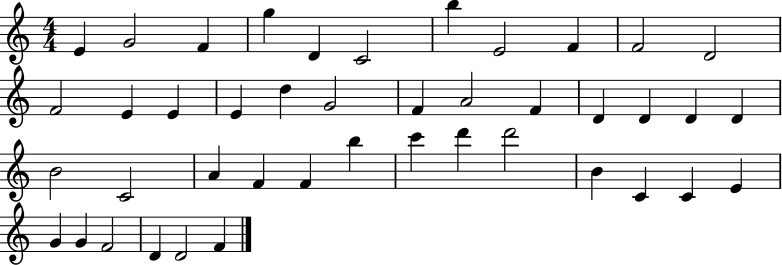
X:1
T:
M:4/4
L:1/8
K:C
E2 G4 F2 | g2 D2 C4 | b2 E4 F2 | F4 D4 |
F4 E2 E2 | E2 d2 G4 | F2 A4 F2 | D2 D2 D2 D2 |
B4 C4 | A2 F2 F2 b2 | c'2 d'2 d'4 | B2 C2 C2 E2 |
G2 G2 F4 | D2 D4 F2 |]